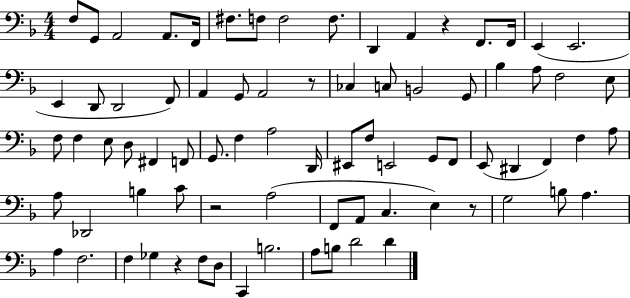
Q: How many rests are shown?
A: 5